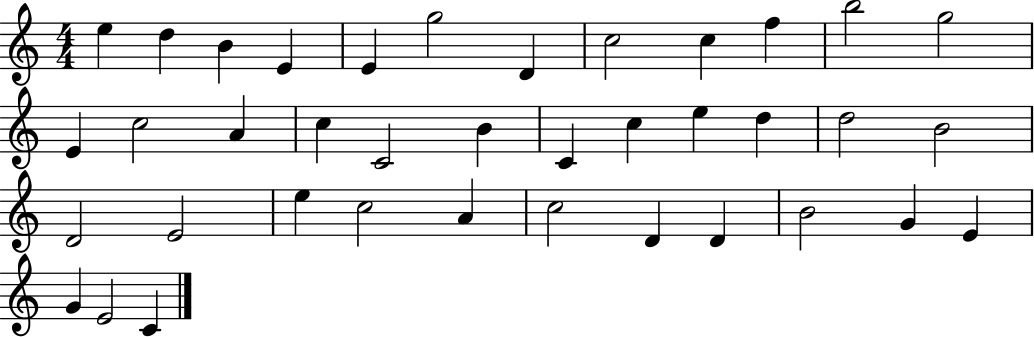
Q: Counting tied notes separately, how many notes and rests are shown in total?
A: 38